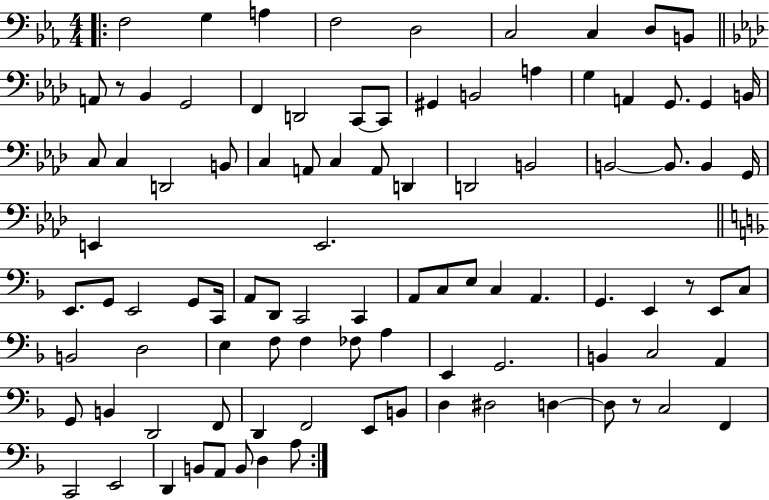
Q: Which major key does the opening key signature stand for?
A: Eb major